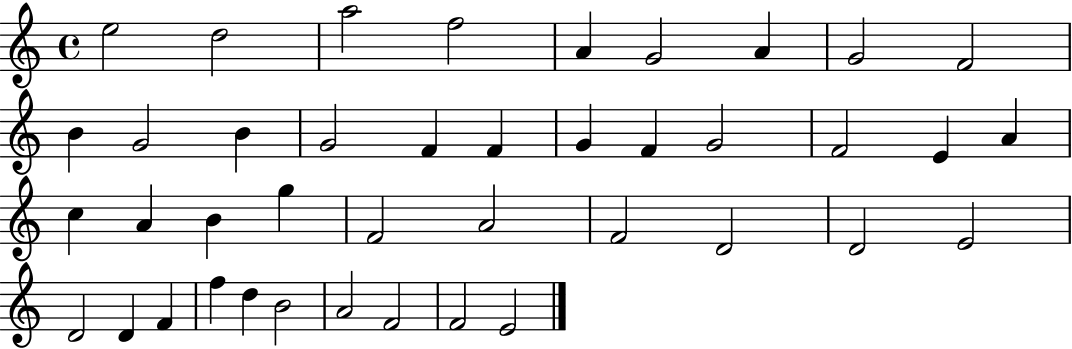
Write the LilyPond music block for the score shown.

{
  \clef treble
  \time 4/4
  \defaultTimeSignature
  \key c \major
  e''2 d''2 | a''2 f''2 | a'4 g'2 a'4 | g'2 f'2 | \break b'4 g'2 b'4 | g'2 f'4 f'4 | g'4 f'4 g'2 | f'2 e'4 a'4 | \break c''4 a'4 b'4 g''4 | f'2 a'2 | f'2 d'2 | d'2 e'2 | \break d'2 d'4 f'4 | f''4 d''4 b'2 | a'2 f'2 | f'2 e'2 | \break \bar "|."
}